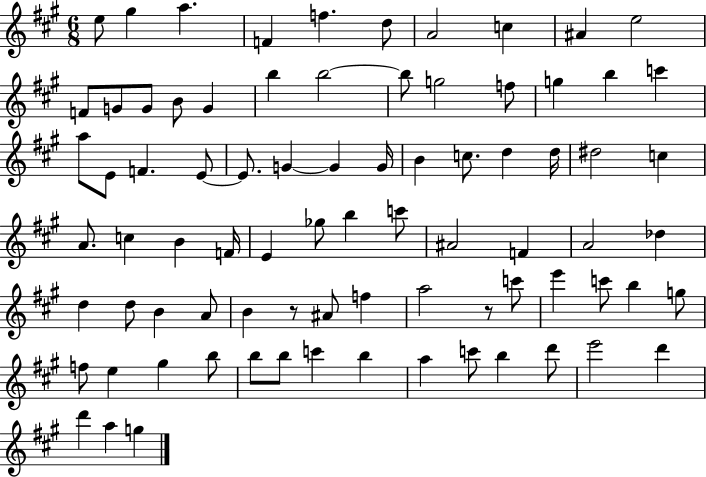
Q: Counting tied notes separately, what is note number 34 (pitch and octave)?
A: D5